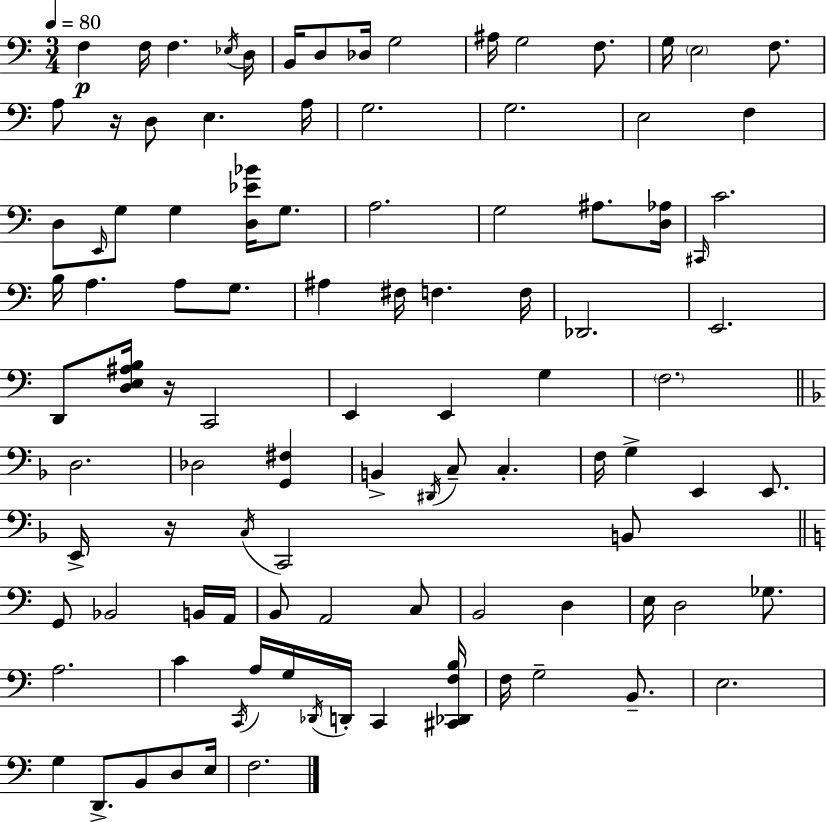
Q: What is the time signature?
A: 3/4